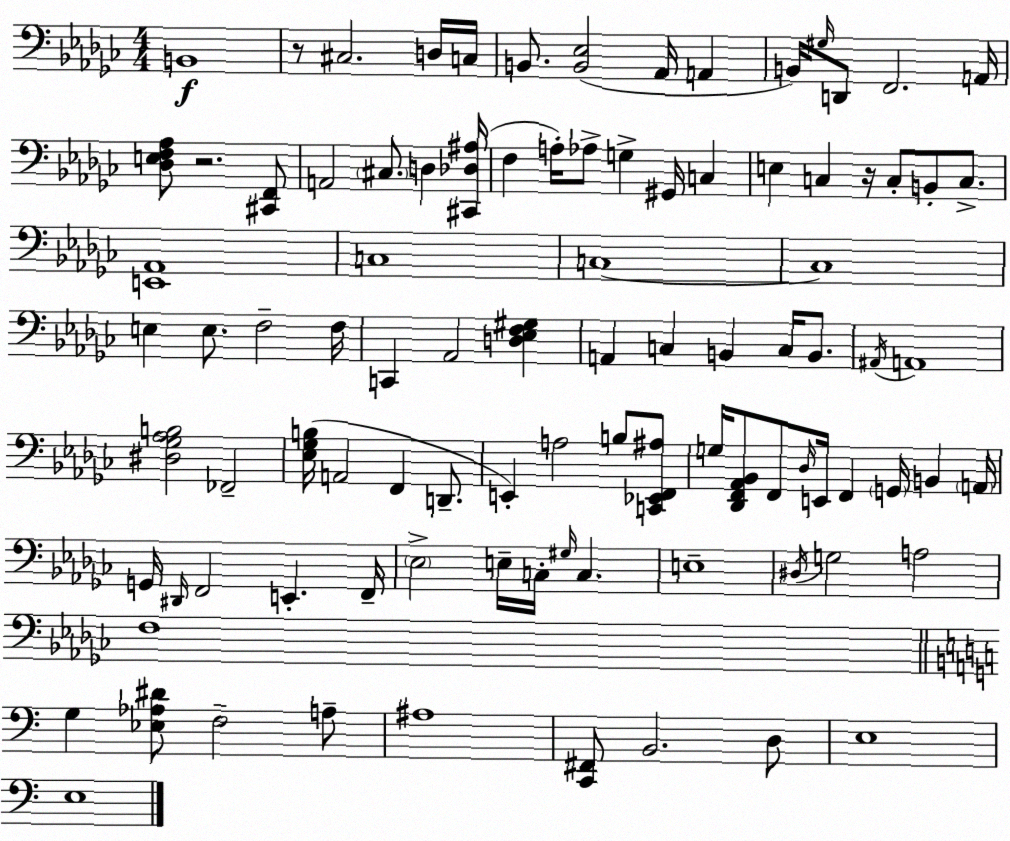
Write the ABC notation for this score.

X:1
T:
M:4/4
L:1/8
K:Ebm clef=bass
!f!=B,,8 | z ^C,6 =D,/2 =C,/2 | =B,,3/2 ([=B,,E,]4 A,,/2 =A,,2 | =B,,/2) {^G,/2} =D,, F,,6 =A,,/2 |
[D,=E,F,A,] z6 [^C,,F,,] | =A,,4 ^C,3/2 =D,2 ([^C,,_D,^A,]/2 | F,2 .=A,/2) !accent!_A, !accent!=G,2 ^G,,/2 =C,2 | =E,2 =C,2 z/2 .=C, .=B,, !accent!=C,3/2 |
[=E,,A,,]8 | =C,8 | =C,8- | =C,8 |
=E,2 =E,3/2 !tenuto!F,4 F,/2 | =C,,2 A,,4 [=D,E,F,^G,]2 | =A,,2 =C,2 =B,,2 =C,/2 =B,,3/2 | {/^A,,/2} =A,,8 |
[^D,G,A,=B,]4 !tenuto!_F,,4 | ([E,G,=B,]/2 =A,,4 F,,2 !tenuto!=D,,3/2 | .=E,,2) =A,4 =B, [=C,,_E,,F,,^A,] | =G,/2 [D,,F,,A,,B,,] F,, {D,/2} =E,,/2 F,,2 =G,,/2 =B,,2 =A,,/2 |
=G,,/2 {^D,,/2} F,,4 .=E,,3 !tenuto!F,,/2 | !accent!E,4 !tenuto!=E,/2 .=C,/2 {^G,/2} =C,3 | !tenuto!=E,8 | {/^D,/2} =G,4 =A,4 |
F,8 ||
K:C clef=bass
G,2 [_E,_A,^D] !tenuto!F,4 !tenuto!=A, | ^A,8 | [C,,^F,,] B,,6 D, | E,8 |
E,8 |]